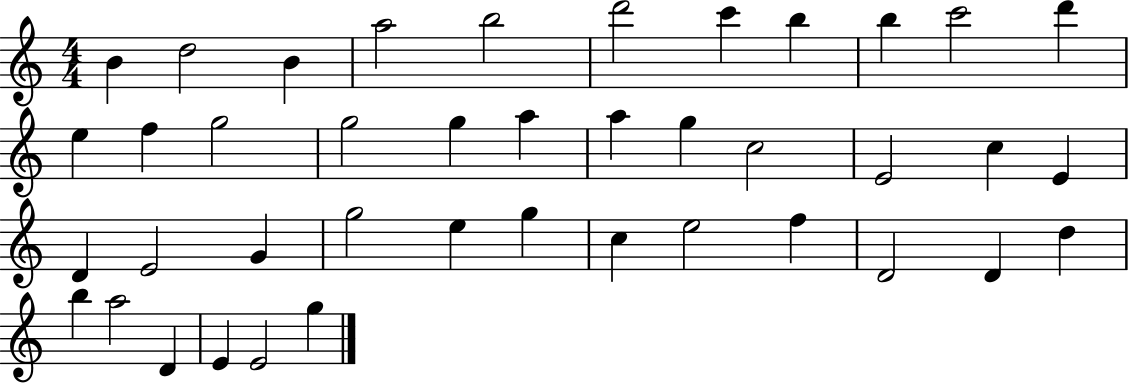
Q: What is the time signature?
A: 4/4